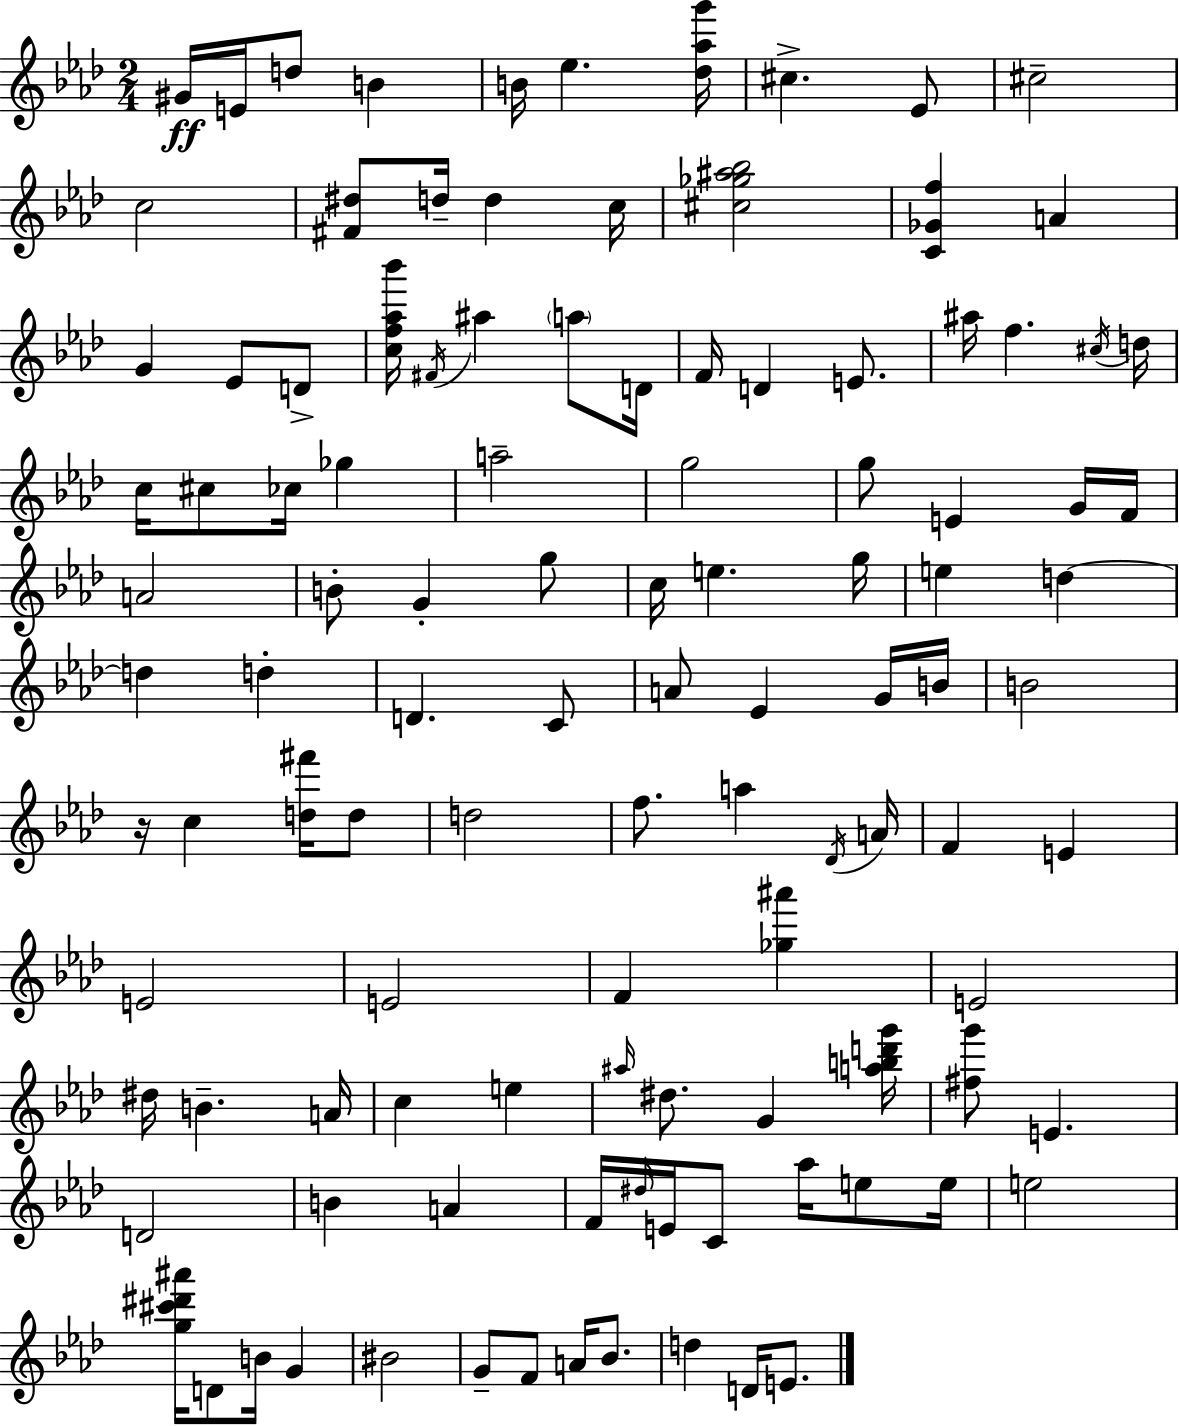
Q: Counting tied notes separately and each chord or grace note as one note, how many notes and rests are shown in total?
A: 111